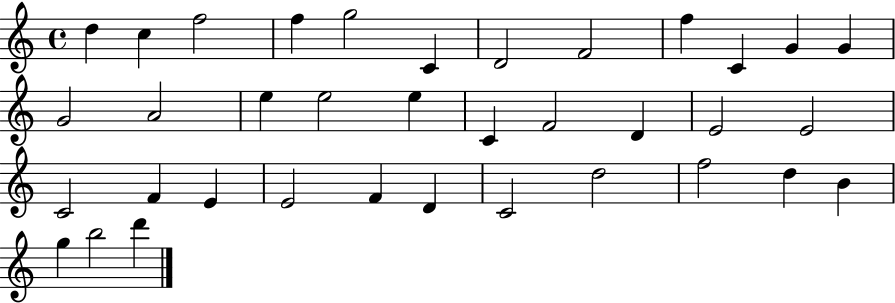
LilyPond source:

{
  \clef treble
  \time 4/4
  \defaultTimeSignature
  \key c \major
  d''4 c''4 f''2 | f''4 g''2 c'4 | d'2 f'2 | f''4 c'4 g'4 g'4 | \break g'2 a'2 | e''4 e''2 e''4 | c'4 f'2 d'4 | e'2 e'2 | \break c'2 f'4 e'4 | e'2 f'4 d'4 | c'2 d''2 | f''2 d''4 b'4 | \break g''4 b''2 d'''4 | \bar "|."
}